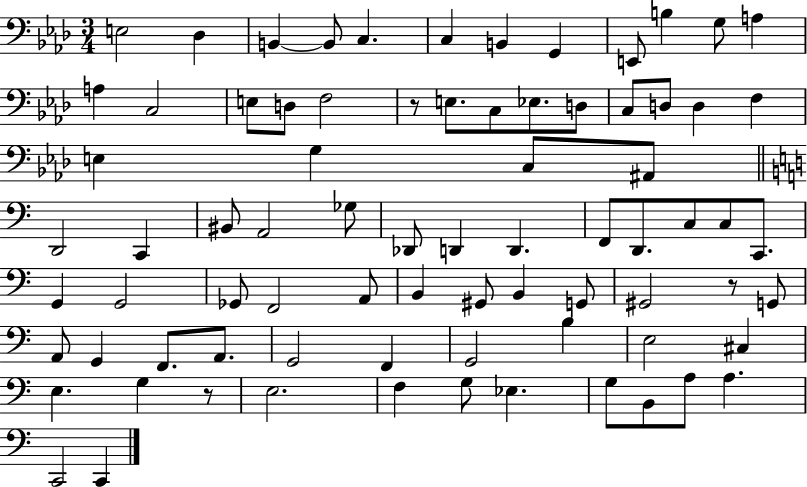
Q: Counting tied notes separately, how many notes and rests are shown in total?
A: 78